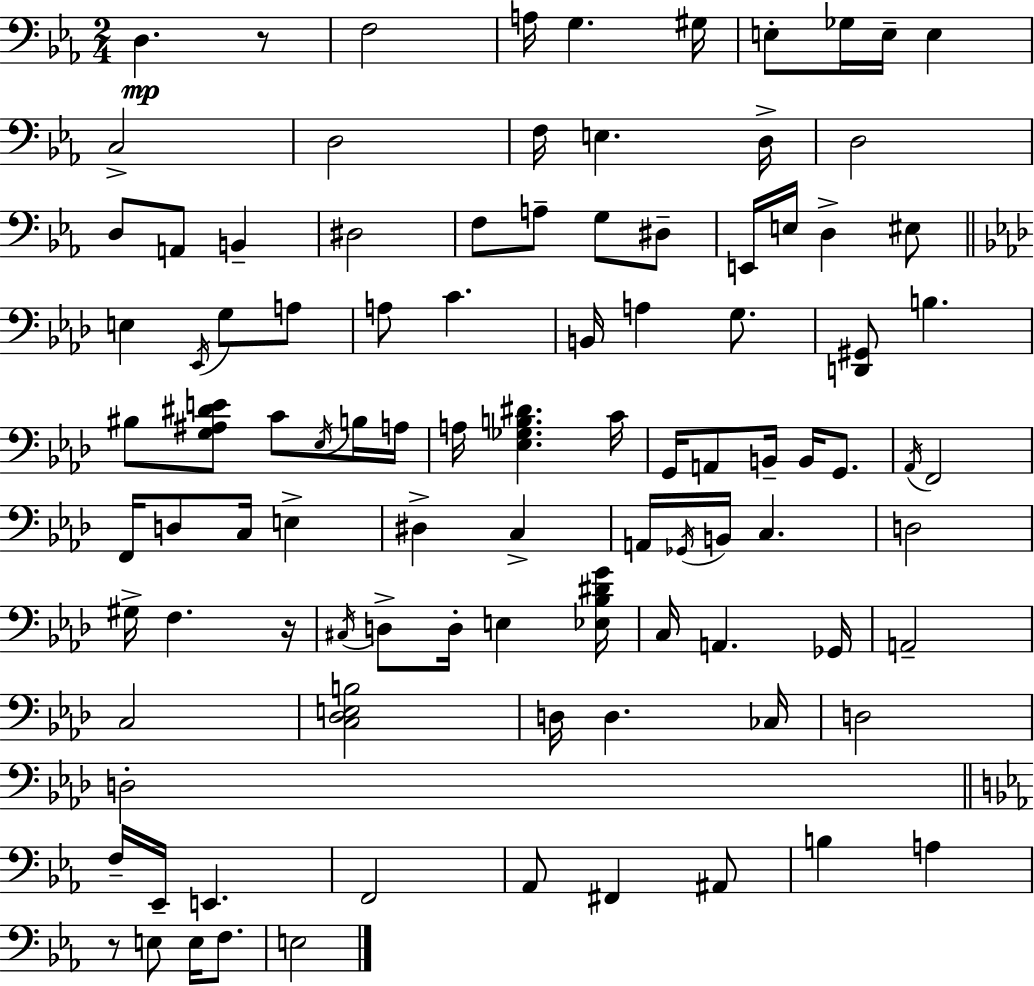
D3/q. R/e F3/h A3/s G3/q. G#3/s E3/e Gb3/s E3/s E3/q C3/h D3/h F3/s E3/q. D3/s D3/h D3/e A2/e B2/q D#3/h F3/e A3/e G3/e D#3/e E2/s E3/s D3/q E#3/e E3/q {Eb2/s} G3/e A3/e A3/e C4/q. B2/s A3/q G3/e. [D2,G#2]/e B3/q. B#3/e [G3,A#3,D#4,E4]/e C4/e {Eb3/s} B3/s A3/s A3/s [Eb3,Gb3,B3,D#4]/q. C4/s G2/s A2/e B2/s B2/s G2/e. {Ab2/s} F2/h F2/s D3/e C3/s E3/q D#3/q C3/q A2/s {Gb2/s} B2/s C3/q. D3/h G#3/s F3/q. R/s {C#3/s} D3/e D3/s E3/q [Eb3,Bb3,D#4,G4]/s C3/s A2/q. Gb2/s A2/h C3/h [C3,Db3,E3,B3]/h D3/s D3/q. Cb3/s D3/h D3/h F3/s Eb2/s E2/q. F2/h Ab2/e F#2/q A#2/e B3/q A3/q R/e E3/e E3/s F3/e. E3/h